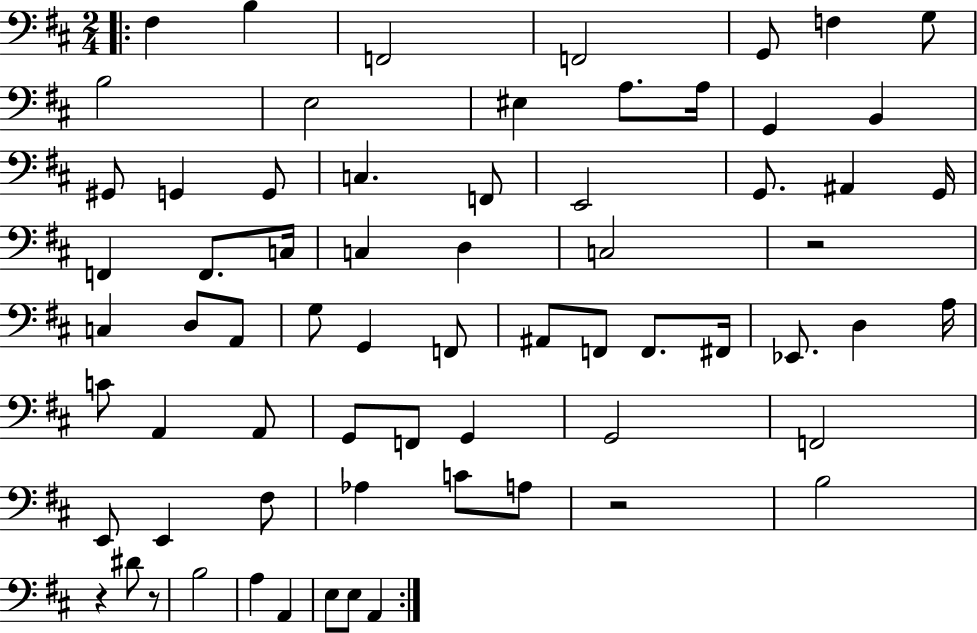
{
  \clef bass
  \numericTimeSignature
  \time 2/4
  \key d \major
  \repeat volta 2 { \bar ".|:" fis4 b4 | f,2 | f,2 | g,8 f4 g8 | \break b2 | e2 | eis4 a8. a16 | g,4 b,4 | \break gis,8 g,4 g,8 | c4. f,8 | e,2 | g,8. ais,4 g,16 | \break f,4 f,8. c16 | c4 d4 | c2 | r2 | \break c4 d8 a,8 | g8 g,4 f,8 | ais,8 f,8 f,8. fis,16 | ees,8. d4 a16 | \break c'8 a,4 a,8 | g,8 f,8 g,4 | g,2 | f,2 | \break e,8 e,4 fis8 | aes4 c'8 a8 | r2 | b2 | \break r4 dis'8 r8 | b2 | a4 a,4 | e8 e8 a,4 | \break }
}